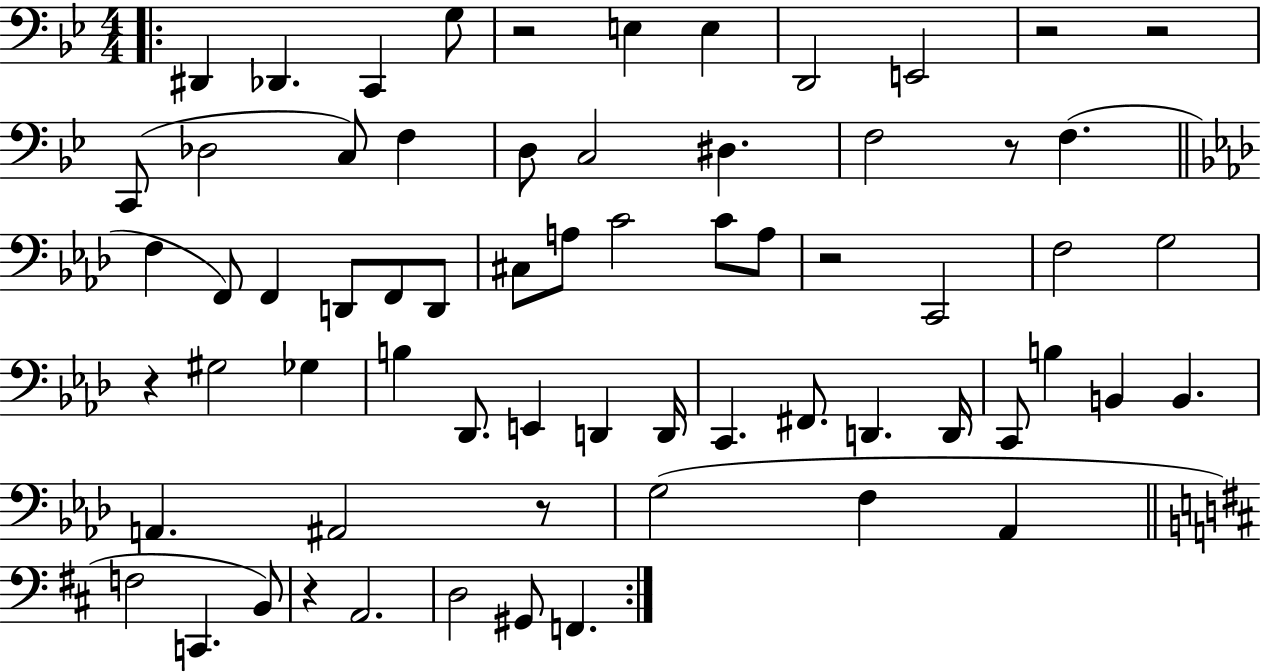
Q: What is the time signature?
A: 4/4